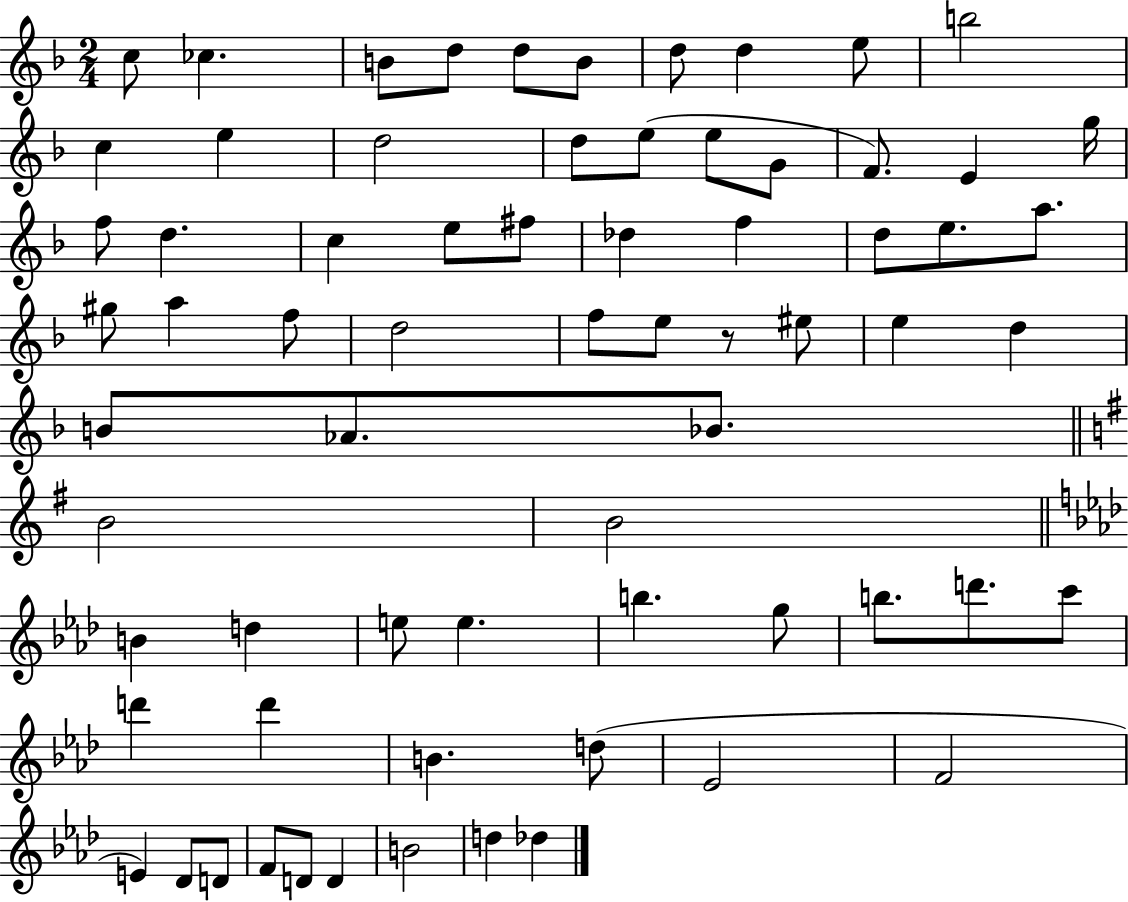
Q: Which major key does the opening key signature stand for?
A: F major